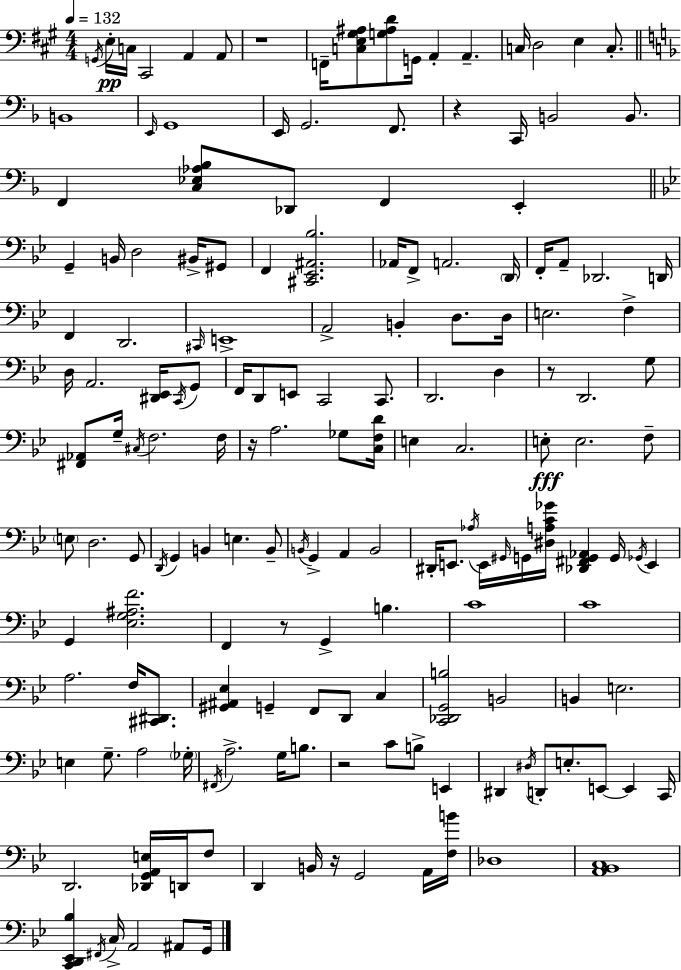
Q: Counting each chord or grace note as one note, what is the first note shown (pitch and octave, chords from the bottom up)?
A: G2